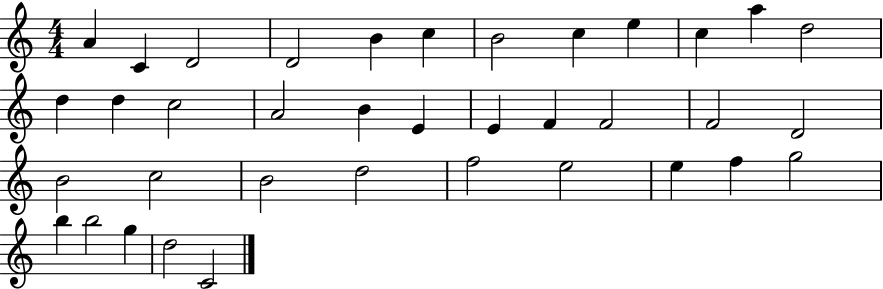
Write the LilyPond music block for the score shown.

{
  \clef treble
  \numericTimeSignature
  \time 4/4
  \key c \major
  a'4 c'4 d'2 | d'2 b'4 c''4 | b'2 c''4 e''4 | c''4 a''4 d''2 | \break d''4 d''4 c''2 | a'2 b'4 e'4 | e'4 f'4 f'2 | f'2 d'2 | \break b'2 c''2 | b'2 d''2 | f''2 e''2 | e''4 f''4 g''2 | \break b''4 b''2 g''4 | d''2 c'2 | \bar "|."
}